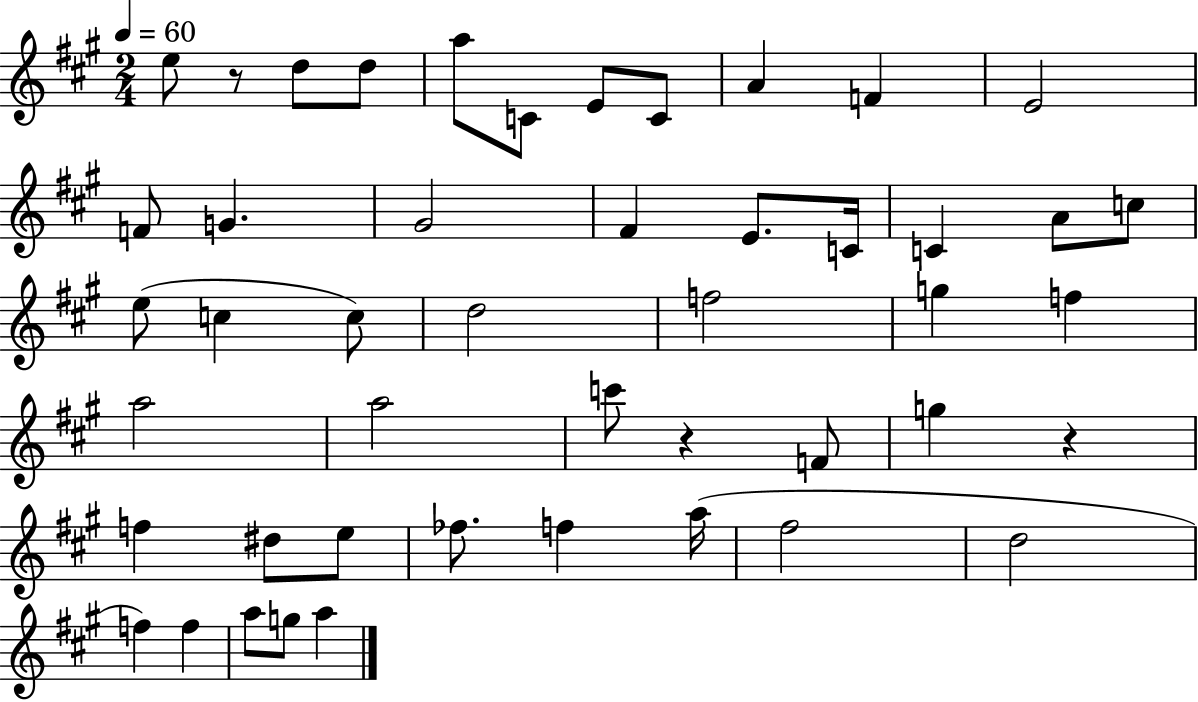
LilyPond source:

{
  \clef treble
  \numericTimeSignature
  \time 2/4
  \key a \major
  \tempo 4 = 60
  e''8 r8 d''8 d''8 | a''8 c'8 e'8 c'8 | a'4 f'4 | e'2 | \break f'8 g'4. | gis'2 | fis'4 e'8. c'16 | c'4 a'8 c''8 | \break e''8( c''4 c''8) | d''2 | f''2 | g''4 f''4 | \break a''2 | a''2 | c'''8 r4 f'8 | g''4 r4 | \break f''4 dis''8 e''8 | fes''8. f''4 a''16( | fis''2 | d''2 | \break f''4) f''4 | a''8 g''8 a''4 | \bar "|."
}